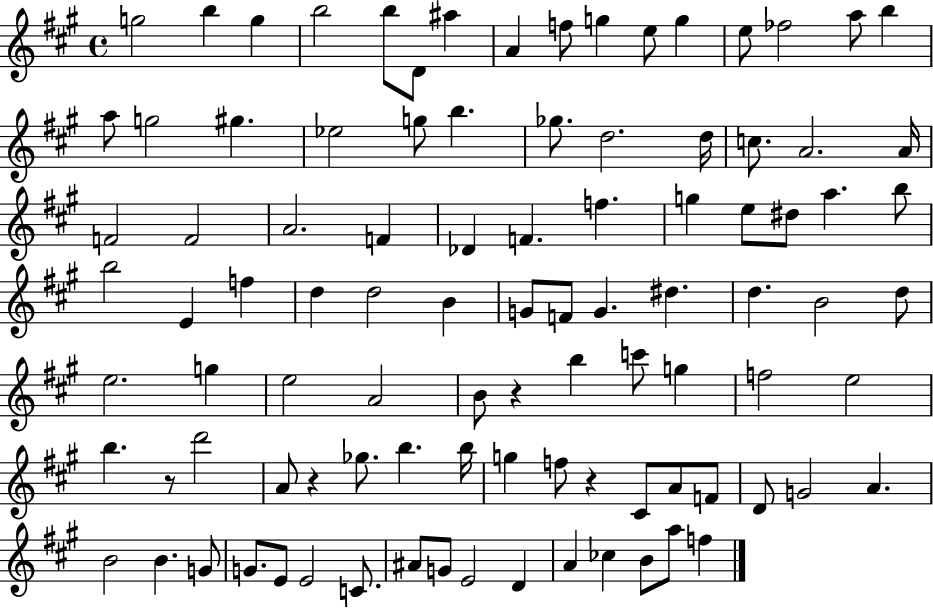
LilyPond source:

{
  \clef treble
  \time 4/4
  \defaultTimeSignature
  \key a \major
  g''2 b''4 g''4 | b''2 b''8 d'8 ais''4 | a'4 f''8 g''4 e''8 g''4 | e''8 fes''2 a''8 b''4 | \break a''8 g''2 gis''4. | ees''2 g''8 b''4. | ges''8. d''2. d''16 | c''8. a'2. a'16 | \break f'2 f'2 | a'2. f'4 | des'4 f'4. f''4. | g''4 e''8 dis''8 a''4. b''8 | \break b''2 e'4 f''4 | d''4 d''2 b'4 | g'8 f'8 g'4. dis''4. | d''4. b'2 d''8 | \break e''2. g''4 | e''2 a'2 | b'8 r4 b''4 c'''8 g''4 | f''2 e''2 | \break b''4. r8 d'''2 | a'8 r4 ges''8. b''4. b''16 | g''4 f''8 r4 cis'8 a'8 f'8 | d'8 g'2 a'4. | \break b'2 b'4. g'8 | g'8. e'8 e'2 c'8. | ais'8 g'8 e'2 d'4 | a'4 ces''4 b'8 a''8 f''4 | \break \bar "|."
}